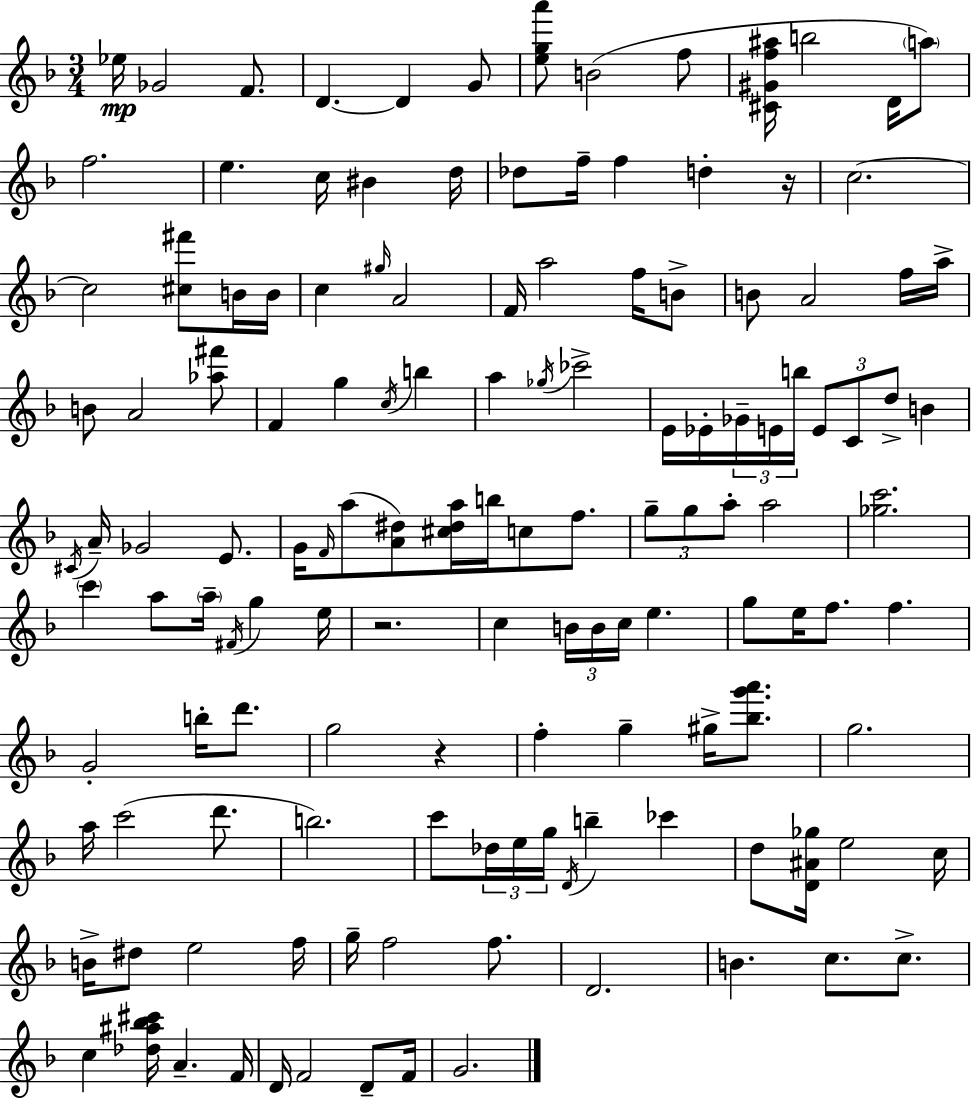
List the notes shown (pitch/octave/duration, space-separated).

Eb5/s Gb4/h F4/e. D4/q. D4/q G4/e [E5,G5,A6]/e B4/h F5/e [C#4,G#4,F5,A#5]/s B5/h D4/s A5/e F5/h. E5/q. C5/s B#4/q D5/s Db5/e F5/s F5/q D5/q R/s C5/h. C5/h [C#5,F#6]/e B4/s B4/s C5/q {G#5/s} A4/h F4/s A5/h F5/s B4/e B4/e A4/h F5/s A5/s B4/e A4/h [Ab5,F#6]/e F4/q G5/q {C5/s} B5/q A5/q {Gb5/s} Cb6/h E4/s Eb4/s 3(Gb4/s E4/s B5/s) 3(E4/e C4/e D5/e) B4/q {C#4/s} A4/s Gb4/h E4/e. G4/s {F4/s} A5/e [A4,D#5]/e [C#5,D#5,A5]/s B5/s C5/e F5/e. 3(G5/e G5/e A5/e) A5/h [Gb5,C6]/h. C6/q A5/e A5/s {F#4/s} G5/q E5/s R/h. C5/q 3(B4/s B4/s C5/s) E5/q. G5/e E5/s F5/e. F5/q. G4/h B5/s D6/e. G5/h R/q F5/q G5/q G#5/s [Bb5,G6,A6]/e. G5/h. A5/s C6/h D6/e. B5/h. C6/e 3(Db5/s E5/s G5/s) {D4/s} B5/q Cb6/q D5/e [D4,A#4,Gb5]/s E5/h C5/s B4/s D#5/e E5/h F5/s G5/s F5/h F5/e. D4/h. B4/q. C5/e. C5/e. C5/q [Db5,A#5,Bb5,C#6]/s A4/q. F4/s D4/s F4/h D4/e F4/s G4/h.